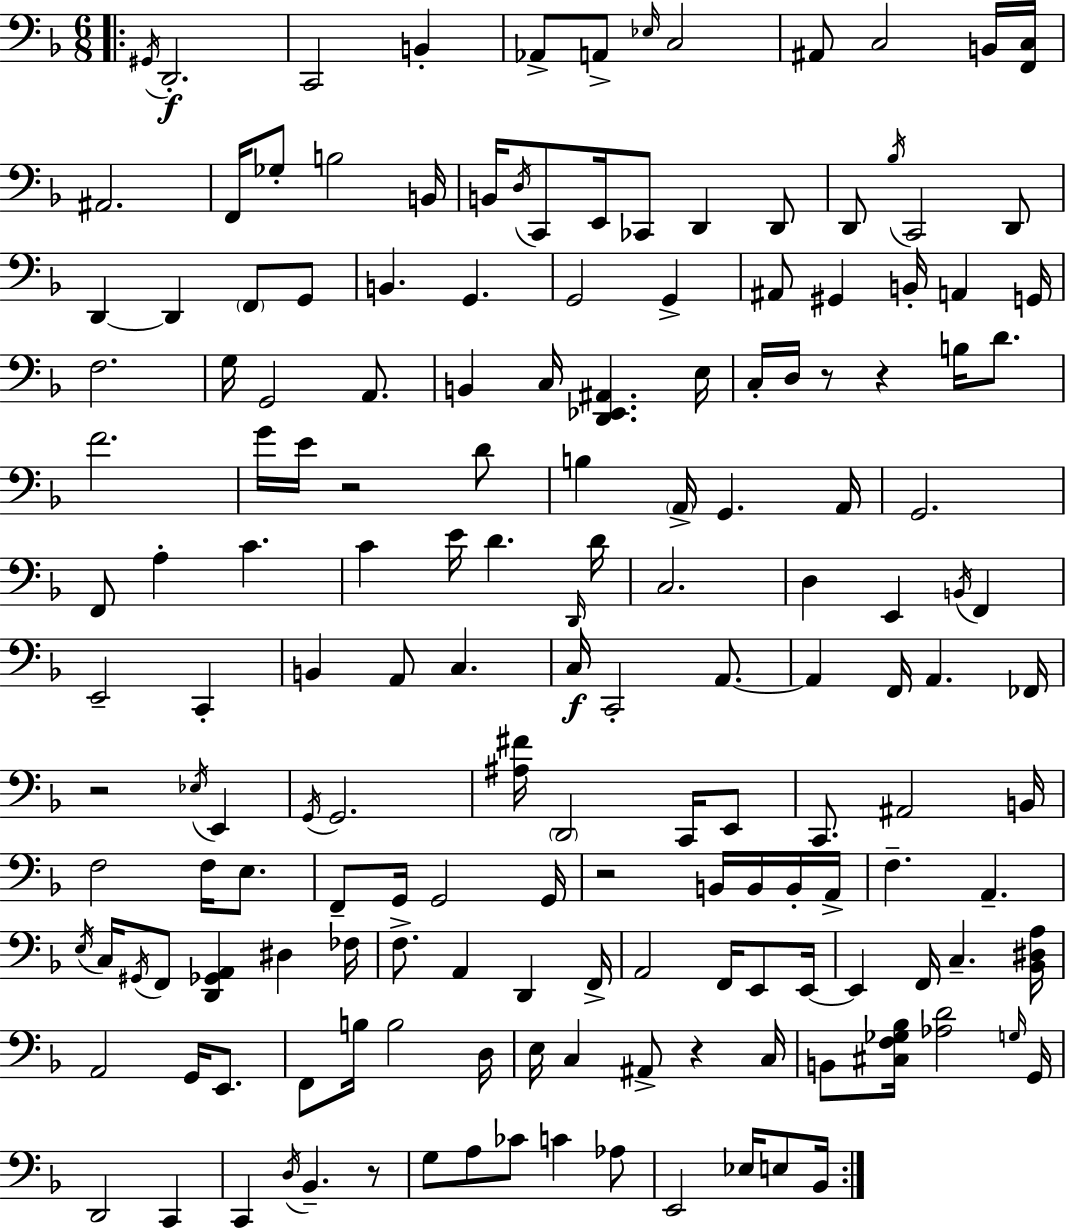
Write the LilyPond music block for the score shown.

{
  \clef bass
  \numericTimeSignature
  \time 6/8
  \key d \minor
  \repeat volta 2 { \bar ".|:" \acciaccatura { gis,16 }\f d,2.-. | c,2 b,4-. | aes,8-> a,8-> \grace { ees16 } c2 | ais,8 c2 b,16 <f, c>16 | \break ais,2. | f,16 ges8-. b2 b,16 | b,16 \acciaccatura { d16 } c,8 e,16 ces,8 d,4 d,8 | d,8 \acciaccatura { bes16 } c,2 d,8 | \break d,4~ d,4 \parenthesize f,8 g,8 | b,4. g,4. | g,2 g,4-> | ais,8 gis,4 b,16-. a,4 g,16 | \break f2. | g16 g,2 a,8. | b,4 c16 <d, ees, ais,>4. e16 | c16-. d16 r8 r4 b16 d'8. | \break f'2. | g'16 e'16 r2 d'8 | b4 \parenthesize a,16-> g,4. a,16 | g,2. | \break f,8 a4-. c'4. | c'4 e'16 d'4. \grace { d,16 } d'16 | c2. | d4 e,4 \acciaccatura { b,16 } f,4 | \break e,2-- c,4-. | b,4 a,8 c4. | c16\f c,2-. a,8.~ | a,4 f,16 a,4. fes,16 | \break r2 \acciaccatura { ees16 } e,4 | \acciaccatura { g,16 } g,2. | <ais fis'>16 \parenthesize d,2 c,16 e,8 | c,8. ais,2 b,16 | \break f2 f16 e8. | f,8-- g,16 g,2 g,16 | r2 b,16 b,16 b,16-. a,16-> | f4.-- a,4.-- | \break \acciaccatura { e16 } c16 \acciaccatura { gis,16 } f,8 <d, ges, a,>4 dis4 fes16 | f8.-> a,4 d,4 f,16-> | a,2 f,16 e,8 e,16~ | e,4 f,16 c4.-- <bes, dis a>16 | \break a,2 g,16 e,8. | f,8 b16 b2 d16 | e16 c4 ais,8-> r4 c16 | b,8 <cis f ges bes>16 <aes d'>2 \grace { g16 } g,16 | \break d,2 c,4 | c,4 \acciaccatura { d16 } bes,4.-- r8 | g8 a8 ces'8 c'4 aes8 | e,2 ees16 e8 bes,16 | \break }
}